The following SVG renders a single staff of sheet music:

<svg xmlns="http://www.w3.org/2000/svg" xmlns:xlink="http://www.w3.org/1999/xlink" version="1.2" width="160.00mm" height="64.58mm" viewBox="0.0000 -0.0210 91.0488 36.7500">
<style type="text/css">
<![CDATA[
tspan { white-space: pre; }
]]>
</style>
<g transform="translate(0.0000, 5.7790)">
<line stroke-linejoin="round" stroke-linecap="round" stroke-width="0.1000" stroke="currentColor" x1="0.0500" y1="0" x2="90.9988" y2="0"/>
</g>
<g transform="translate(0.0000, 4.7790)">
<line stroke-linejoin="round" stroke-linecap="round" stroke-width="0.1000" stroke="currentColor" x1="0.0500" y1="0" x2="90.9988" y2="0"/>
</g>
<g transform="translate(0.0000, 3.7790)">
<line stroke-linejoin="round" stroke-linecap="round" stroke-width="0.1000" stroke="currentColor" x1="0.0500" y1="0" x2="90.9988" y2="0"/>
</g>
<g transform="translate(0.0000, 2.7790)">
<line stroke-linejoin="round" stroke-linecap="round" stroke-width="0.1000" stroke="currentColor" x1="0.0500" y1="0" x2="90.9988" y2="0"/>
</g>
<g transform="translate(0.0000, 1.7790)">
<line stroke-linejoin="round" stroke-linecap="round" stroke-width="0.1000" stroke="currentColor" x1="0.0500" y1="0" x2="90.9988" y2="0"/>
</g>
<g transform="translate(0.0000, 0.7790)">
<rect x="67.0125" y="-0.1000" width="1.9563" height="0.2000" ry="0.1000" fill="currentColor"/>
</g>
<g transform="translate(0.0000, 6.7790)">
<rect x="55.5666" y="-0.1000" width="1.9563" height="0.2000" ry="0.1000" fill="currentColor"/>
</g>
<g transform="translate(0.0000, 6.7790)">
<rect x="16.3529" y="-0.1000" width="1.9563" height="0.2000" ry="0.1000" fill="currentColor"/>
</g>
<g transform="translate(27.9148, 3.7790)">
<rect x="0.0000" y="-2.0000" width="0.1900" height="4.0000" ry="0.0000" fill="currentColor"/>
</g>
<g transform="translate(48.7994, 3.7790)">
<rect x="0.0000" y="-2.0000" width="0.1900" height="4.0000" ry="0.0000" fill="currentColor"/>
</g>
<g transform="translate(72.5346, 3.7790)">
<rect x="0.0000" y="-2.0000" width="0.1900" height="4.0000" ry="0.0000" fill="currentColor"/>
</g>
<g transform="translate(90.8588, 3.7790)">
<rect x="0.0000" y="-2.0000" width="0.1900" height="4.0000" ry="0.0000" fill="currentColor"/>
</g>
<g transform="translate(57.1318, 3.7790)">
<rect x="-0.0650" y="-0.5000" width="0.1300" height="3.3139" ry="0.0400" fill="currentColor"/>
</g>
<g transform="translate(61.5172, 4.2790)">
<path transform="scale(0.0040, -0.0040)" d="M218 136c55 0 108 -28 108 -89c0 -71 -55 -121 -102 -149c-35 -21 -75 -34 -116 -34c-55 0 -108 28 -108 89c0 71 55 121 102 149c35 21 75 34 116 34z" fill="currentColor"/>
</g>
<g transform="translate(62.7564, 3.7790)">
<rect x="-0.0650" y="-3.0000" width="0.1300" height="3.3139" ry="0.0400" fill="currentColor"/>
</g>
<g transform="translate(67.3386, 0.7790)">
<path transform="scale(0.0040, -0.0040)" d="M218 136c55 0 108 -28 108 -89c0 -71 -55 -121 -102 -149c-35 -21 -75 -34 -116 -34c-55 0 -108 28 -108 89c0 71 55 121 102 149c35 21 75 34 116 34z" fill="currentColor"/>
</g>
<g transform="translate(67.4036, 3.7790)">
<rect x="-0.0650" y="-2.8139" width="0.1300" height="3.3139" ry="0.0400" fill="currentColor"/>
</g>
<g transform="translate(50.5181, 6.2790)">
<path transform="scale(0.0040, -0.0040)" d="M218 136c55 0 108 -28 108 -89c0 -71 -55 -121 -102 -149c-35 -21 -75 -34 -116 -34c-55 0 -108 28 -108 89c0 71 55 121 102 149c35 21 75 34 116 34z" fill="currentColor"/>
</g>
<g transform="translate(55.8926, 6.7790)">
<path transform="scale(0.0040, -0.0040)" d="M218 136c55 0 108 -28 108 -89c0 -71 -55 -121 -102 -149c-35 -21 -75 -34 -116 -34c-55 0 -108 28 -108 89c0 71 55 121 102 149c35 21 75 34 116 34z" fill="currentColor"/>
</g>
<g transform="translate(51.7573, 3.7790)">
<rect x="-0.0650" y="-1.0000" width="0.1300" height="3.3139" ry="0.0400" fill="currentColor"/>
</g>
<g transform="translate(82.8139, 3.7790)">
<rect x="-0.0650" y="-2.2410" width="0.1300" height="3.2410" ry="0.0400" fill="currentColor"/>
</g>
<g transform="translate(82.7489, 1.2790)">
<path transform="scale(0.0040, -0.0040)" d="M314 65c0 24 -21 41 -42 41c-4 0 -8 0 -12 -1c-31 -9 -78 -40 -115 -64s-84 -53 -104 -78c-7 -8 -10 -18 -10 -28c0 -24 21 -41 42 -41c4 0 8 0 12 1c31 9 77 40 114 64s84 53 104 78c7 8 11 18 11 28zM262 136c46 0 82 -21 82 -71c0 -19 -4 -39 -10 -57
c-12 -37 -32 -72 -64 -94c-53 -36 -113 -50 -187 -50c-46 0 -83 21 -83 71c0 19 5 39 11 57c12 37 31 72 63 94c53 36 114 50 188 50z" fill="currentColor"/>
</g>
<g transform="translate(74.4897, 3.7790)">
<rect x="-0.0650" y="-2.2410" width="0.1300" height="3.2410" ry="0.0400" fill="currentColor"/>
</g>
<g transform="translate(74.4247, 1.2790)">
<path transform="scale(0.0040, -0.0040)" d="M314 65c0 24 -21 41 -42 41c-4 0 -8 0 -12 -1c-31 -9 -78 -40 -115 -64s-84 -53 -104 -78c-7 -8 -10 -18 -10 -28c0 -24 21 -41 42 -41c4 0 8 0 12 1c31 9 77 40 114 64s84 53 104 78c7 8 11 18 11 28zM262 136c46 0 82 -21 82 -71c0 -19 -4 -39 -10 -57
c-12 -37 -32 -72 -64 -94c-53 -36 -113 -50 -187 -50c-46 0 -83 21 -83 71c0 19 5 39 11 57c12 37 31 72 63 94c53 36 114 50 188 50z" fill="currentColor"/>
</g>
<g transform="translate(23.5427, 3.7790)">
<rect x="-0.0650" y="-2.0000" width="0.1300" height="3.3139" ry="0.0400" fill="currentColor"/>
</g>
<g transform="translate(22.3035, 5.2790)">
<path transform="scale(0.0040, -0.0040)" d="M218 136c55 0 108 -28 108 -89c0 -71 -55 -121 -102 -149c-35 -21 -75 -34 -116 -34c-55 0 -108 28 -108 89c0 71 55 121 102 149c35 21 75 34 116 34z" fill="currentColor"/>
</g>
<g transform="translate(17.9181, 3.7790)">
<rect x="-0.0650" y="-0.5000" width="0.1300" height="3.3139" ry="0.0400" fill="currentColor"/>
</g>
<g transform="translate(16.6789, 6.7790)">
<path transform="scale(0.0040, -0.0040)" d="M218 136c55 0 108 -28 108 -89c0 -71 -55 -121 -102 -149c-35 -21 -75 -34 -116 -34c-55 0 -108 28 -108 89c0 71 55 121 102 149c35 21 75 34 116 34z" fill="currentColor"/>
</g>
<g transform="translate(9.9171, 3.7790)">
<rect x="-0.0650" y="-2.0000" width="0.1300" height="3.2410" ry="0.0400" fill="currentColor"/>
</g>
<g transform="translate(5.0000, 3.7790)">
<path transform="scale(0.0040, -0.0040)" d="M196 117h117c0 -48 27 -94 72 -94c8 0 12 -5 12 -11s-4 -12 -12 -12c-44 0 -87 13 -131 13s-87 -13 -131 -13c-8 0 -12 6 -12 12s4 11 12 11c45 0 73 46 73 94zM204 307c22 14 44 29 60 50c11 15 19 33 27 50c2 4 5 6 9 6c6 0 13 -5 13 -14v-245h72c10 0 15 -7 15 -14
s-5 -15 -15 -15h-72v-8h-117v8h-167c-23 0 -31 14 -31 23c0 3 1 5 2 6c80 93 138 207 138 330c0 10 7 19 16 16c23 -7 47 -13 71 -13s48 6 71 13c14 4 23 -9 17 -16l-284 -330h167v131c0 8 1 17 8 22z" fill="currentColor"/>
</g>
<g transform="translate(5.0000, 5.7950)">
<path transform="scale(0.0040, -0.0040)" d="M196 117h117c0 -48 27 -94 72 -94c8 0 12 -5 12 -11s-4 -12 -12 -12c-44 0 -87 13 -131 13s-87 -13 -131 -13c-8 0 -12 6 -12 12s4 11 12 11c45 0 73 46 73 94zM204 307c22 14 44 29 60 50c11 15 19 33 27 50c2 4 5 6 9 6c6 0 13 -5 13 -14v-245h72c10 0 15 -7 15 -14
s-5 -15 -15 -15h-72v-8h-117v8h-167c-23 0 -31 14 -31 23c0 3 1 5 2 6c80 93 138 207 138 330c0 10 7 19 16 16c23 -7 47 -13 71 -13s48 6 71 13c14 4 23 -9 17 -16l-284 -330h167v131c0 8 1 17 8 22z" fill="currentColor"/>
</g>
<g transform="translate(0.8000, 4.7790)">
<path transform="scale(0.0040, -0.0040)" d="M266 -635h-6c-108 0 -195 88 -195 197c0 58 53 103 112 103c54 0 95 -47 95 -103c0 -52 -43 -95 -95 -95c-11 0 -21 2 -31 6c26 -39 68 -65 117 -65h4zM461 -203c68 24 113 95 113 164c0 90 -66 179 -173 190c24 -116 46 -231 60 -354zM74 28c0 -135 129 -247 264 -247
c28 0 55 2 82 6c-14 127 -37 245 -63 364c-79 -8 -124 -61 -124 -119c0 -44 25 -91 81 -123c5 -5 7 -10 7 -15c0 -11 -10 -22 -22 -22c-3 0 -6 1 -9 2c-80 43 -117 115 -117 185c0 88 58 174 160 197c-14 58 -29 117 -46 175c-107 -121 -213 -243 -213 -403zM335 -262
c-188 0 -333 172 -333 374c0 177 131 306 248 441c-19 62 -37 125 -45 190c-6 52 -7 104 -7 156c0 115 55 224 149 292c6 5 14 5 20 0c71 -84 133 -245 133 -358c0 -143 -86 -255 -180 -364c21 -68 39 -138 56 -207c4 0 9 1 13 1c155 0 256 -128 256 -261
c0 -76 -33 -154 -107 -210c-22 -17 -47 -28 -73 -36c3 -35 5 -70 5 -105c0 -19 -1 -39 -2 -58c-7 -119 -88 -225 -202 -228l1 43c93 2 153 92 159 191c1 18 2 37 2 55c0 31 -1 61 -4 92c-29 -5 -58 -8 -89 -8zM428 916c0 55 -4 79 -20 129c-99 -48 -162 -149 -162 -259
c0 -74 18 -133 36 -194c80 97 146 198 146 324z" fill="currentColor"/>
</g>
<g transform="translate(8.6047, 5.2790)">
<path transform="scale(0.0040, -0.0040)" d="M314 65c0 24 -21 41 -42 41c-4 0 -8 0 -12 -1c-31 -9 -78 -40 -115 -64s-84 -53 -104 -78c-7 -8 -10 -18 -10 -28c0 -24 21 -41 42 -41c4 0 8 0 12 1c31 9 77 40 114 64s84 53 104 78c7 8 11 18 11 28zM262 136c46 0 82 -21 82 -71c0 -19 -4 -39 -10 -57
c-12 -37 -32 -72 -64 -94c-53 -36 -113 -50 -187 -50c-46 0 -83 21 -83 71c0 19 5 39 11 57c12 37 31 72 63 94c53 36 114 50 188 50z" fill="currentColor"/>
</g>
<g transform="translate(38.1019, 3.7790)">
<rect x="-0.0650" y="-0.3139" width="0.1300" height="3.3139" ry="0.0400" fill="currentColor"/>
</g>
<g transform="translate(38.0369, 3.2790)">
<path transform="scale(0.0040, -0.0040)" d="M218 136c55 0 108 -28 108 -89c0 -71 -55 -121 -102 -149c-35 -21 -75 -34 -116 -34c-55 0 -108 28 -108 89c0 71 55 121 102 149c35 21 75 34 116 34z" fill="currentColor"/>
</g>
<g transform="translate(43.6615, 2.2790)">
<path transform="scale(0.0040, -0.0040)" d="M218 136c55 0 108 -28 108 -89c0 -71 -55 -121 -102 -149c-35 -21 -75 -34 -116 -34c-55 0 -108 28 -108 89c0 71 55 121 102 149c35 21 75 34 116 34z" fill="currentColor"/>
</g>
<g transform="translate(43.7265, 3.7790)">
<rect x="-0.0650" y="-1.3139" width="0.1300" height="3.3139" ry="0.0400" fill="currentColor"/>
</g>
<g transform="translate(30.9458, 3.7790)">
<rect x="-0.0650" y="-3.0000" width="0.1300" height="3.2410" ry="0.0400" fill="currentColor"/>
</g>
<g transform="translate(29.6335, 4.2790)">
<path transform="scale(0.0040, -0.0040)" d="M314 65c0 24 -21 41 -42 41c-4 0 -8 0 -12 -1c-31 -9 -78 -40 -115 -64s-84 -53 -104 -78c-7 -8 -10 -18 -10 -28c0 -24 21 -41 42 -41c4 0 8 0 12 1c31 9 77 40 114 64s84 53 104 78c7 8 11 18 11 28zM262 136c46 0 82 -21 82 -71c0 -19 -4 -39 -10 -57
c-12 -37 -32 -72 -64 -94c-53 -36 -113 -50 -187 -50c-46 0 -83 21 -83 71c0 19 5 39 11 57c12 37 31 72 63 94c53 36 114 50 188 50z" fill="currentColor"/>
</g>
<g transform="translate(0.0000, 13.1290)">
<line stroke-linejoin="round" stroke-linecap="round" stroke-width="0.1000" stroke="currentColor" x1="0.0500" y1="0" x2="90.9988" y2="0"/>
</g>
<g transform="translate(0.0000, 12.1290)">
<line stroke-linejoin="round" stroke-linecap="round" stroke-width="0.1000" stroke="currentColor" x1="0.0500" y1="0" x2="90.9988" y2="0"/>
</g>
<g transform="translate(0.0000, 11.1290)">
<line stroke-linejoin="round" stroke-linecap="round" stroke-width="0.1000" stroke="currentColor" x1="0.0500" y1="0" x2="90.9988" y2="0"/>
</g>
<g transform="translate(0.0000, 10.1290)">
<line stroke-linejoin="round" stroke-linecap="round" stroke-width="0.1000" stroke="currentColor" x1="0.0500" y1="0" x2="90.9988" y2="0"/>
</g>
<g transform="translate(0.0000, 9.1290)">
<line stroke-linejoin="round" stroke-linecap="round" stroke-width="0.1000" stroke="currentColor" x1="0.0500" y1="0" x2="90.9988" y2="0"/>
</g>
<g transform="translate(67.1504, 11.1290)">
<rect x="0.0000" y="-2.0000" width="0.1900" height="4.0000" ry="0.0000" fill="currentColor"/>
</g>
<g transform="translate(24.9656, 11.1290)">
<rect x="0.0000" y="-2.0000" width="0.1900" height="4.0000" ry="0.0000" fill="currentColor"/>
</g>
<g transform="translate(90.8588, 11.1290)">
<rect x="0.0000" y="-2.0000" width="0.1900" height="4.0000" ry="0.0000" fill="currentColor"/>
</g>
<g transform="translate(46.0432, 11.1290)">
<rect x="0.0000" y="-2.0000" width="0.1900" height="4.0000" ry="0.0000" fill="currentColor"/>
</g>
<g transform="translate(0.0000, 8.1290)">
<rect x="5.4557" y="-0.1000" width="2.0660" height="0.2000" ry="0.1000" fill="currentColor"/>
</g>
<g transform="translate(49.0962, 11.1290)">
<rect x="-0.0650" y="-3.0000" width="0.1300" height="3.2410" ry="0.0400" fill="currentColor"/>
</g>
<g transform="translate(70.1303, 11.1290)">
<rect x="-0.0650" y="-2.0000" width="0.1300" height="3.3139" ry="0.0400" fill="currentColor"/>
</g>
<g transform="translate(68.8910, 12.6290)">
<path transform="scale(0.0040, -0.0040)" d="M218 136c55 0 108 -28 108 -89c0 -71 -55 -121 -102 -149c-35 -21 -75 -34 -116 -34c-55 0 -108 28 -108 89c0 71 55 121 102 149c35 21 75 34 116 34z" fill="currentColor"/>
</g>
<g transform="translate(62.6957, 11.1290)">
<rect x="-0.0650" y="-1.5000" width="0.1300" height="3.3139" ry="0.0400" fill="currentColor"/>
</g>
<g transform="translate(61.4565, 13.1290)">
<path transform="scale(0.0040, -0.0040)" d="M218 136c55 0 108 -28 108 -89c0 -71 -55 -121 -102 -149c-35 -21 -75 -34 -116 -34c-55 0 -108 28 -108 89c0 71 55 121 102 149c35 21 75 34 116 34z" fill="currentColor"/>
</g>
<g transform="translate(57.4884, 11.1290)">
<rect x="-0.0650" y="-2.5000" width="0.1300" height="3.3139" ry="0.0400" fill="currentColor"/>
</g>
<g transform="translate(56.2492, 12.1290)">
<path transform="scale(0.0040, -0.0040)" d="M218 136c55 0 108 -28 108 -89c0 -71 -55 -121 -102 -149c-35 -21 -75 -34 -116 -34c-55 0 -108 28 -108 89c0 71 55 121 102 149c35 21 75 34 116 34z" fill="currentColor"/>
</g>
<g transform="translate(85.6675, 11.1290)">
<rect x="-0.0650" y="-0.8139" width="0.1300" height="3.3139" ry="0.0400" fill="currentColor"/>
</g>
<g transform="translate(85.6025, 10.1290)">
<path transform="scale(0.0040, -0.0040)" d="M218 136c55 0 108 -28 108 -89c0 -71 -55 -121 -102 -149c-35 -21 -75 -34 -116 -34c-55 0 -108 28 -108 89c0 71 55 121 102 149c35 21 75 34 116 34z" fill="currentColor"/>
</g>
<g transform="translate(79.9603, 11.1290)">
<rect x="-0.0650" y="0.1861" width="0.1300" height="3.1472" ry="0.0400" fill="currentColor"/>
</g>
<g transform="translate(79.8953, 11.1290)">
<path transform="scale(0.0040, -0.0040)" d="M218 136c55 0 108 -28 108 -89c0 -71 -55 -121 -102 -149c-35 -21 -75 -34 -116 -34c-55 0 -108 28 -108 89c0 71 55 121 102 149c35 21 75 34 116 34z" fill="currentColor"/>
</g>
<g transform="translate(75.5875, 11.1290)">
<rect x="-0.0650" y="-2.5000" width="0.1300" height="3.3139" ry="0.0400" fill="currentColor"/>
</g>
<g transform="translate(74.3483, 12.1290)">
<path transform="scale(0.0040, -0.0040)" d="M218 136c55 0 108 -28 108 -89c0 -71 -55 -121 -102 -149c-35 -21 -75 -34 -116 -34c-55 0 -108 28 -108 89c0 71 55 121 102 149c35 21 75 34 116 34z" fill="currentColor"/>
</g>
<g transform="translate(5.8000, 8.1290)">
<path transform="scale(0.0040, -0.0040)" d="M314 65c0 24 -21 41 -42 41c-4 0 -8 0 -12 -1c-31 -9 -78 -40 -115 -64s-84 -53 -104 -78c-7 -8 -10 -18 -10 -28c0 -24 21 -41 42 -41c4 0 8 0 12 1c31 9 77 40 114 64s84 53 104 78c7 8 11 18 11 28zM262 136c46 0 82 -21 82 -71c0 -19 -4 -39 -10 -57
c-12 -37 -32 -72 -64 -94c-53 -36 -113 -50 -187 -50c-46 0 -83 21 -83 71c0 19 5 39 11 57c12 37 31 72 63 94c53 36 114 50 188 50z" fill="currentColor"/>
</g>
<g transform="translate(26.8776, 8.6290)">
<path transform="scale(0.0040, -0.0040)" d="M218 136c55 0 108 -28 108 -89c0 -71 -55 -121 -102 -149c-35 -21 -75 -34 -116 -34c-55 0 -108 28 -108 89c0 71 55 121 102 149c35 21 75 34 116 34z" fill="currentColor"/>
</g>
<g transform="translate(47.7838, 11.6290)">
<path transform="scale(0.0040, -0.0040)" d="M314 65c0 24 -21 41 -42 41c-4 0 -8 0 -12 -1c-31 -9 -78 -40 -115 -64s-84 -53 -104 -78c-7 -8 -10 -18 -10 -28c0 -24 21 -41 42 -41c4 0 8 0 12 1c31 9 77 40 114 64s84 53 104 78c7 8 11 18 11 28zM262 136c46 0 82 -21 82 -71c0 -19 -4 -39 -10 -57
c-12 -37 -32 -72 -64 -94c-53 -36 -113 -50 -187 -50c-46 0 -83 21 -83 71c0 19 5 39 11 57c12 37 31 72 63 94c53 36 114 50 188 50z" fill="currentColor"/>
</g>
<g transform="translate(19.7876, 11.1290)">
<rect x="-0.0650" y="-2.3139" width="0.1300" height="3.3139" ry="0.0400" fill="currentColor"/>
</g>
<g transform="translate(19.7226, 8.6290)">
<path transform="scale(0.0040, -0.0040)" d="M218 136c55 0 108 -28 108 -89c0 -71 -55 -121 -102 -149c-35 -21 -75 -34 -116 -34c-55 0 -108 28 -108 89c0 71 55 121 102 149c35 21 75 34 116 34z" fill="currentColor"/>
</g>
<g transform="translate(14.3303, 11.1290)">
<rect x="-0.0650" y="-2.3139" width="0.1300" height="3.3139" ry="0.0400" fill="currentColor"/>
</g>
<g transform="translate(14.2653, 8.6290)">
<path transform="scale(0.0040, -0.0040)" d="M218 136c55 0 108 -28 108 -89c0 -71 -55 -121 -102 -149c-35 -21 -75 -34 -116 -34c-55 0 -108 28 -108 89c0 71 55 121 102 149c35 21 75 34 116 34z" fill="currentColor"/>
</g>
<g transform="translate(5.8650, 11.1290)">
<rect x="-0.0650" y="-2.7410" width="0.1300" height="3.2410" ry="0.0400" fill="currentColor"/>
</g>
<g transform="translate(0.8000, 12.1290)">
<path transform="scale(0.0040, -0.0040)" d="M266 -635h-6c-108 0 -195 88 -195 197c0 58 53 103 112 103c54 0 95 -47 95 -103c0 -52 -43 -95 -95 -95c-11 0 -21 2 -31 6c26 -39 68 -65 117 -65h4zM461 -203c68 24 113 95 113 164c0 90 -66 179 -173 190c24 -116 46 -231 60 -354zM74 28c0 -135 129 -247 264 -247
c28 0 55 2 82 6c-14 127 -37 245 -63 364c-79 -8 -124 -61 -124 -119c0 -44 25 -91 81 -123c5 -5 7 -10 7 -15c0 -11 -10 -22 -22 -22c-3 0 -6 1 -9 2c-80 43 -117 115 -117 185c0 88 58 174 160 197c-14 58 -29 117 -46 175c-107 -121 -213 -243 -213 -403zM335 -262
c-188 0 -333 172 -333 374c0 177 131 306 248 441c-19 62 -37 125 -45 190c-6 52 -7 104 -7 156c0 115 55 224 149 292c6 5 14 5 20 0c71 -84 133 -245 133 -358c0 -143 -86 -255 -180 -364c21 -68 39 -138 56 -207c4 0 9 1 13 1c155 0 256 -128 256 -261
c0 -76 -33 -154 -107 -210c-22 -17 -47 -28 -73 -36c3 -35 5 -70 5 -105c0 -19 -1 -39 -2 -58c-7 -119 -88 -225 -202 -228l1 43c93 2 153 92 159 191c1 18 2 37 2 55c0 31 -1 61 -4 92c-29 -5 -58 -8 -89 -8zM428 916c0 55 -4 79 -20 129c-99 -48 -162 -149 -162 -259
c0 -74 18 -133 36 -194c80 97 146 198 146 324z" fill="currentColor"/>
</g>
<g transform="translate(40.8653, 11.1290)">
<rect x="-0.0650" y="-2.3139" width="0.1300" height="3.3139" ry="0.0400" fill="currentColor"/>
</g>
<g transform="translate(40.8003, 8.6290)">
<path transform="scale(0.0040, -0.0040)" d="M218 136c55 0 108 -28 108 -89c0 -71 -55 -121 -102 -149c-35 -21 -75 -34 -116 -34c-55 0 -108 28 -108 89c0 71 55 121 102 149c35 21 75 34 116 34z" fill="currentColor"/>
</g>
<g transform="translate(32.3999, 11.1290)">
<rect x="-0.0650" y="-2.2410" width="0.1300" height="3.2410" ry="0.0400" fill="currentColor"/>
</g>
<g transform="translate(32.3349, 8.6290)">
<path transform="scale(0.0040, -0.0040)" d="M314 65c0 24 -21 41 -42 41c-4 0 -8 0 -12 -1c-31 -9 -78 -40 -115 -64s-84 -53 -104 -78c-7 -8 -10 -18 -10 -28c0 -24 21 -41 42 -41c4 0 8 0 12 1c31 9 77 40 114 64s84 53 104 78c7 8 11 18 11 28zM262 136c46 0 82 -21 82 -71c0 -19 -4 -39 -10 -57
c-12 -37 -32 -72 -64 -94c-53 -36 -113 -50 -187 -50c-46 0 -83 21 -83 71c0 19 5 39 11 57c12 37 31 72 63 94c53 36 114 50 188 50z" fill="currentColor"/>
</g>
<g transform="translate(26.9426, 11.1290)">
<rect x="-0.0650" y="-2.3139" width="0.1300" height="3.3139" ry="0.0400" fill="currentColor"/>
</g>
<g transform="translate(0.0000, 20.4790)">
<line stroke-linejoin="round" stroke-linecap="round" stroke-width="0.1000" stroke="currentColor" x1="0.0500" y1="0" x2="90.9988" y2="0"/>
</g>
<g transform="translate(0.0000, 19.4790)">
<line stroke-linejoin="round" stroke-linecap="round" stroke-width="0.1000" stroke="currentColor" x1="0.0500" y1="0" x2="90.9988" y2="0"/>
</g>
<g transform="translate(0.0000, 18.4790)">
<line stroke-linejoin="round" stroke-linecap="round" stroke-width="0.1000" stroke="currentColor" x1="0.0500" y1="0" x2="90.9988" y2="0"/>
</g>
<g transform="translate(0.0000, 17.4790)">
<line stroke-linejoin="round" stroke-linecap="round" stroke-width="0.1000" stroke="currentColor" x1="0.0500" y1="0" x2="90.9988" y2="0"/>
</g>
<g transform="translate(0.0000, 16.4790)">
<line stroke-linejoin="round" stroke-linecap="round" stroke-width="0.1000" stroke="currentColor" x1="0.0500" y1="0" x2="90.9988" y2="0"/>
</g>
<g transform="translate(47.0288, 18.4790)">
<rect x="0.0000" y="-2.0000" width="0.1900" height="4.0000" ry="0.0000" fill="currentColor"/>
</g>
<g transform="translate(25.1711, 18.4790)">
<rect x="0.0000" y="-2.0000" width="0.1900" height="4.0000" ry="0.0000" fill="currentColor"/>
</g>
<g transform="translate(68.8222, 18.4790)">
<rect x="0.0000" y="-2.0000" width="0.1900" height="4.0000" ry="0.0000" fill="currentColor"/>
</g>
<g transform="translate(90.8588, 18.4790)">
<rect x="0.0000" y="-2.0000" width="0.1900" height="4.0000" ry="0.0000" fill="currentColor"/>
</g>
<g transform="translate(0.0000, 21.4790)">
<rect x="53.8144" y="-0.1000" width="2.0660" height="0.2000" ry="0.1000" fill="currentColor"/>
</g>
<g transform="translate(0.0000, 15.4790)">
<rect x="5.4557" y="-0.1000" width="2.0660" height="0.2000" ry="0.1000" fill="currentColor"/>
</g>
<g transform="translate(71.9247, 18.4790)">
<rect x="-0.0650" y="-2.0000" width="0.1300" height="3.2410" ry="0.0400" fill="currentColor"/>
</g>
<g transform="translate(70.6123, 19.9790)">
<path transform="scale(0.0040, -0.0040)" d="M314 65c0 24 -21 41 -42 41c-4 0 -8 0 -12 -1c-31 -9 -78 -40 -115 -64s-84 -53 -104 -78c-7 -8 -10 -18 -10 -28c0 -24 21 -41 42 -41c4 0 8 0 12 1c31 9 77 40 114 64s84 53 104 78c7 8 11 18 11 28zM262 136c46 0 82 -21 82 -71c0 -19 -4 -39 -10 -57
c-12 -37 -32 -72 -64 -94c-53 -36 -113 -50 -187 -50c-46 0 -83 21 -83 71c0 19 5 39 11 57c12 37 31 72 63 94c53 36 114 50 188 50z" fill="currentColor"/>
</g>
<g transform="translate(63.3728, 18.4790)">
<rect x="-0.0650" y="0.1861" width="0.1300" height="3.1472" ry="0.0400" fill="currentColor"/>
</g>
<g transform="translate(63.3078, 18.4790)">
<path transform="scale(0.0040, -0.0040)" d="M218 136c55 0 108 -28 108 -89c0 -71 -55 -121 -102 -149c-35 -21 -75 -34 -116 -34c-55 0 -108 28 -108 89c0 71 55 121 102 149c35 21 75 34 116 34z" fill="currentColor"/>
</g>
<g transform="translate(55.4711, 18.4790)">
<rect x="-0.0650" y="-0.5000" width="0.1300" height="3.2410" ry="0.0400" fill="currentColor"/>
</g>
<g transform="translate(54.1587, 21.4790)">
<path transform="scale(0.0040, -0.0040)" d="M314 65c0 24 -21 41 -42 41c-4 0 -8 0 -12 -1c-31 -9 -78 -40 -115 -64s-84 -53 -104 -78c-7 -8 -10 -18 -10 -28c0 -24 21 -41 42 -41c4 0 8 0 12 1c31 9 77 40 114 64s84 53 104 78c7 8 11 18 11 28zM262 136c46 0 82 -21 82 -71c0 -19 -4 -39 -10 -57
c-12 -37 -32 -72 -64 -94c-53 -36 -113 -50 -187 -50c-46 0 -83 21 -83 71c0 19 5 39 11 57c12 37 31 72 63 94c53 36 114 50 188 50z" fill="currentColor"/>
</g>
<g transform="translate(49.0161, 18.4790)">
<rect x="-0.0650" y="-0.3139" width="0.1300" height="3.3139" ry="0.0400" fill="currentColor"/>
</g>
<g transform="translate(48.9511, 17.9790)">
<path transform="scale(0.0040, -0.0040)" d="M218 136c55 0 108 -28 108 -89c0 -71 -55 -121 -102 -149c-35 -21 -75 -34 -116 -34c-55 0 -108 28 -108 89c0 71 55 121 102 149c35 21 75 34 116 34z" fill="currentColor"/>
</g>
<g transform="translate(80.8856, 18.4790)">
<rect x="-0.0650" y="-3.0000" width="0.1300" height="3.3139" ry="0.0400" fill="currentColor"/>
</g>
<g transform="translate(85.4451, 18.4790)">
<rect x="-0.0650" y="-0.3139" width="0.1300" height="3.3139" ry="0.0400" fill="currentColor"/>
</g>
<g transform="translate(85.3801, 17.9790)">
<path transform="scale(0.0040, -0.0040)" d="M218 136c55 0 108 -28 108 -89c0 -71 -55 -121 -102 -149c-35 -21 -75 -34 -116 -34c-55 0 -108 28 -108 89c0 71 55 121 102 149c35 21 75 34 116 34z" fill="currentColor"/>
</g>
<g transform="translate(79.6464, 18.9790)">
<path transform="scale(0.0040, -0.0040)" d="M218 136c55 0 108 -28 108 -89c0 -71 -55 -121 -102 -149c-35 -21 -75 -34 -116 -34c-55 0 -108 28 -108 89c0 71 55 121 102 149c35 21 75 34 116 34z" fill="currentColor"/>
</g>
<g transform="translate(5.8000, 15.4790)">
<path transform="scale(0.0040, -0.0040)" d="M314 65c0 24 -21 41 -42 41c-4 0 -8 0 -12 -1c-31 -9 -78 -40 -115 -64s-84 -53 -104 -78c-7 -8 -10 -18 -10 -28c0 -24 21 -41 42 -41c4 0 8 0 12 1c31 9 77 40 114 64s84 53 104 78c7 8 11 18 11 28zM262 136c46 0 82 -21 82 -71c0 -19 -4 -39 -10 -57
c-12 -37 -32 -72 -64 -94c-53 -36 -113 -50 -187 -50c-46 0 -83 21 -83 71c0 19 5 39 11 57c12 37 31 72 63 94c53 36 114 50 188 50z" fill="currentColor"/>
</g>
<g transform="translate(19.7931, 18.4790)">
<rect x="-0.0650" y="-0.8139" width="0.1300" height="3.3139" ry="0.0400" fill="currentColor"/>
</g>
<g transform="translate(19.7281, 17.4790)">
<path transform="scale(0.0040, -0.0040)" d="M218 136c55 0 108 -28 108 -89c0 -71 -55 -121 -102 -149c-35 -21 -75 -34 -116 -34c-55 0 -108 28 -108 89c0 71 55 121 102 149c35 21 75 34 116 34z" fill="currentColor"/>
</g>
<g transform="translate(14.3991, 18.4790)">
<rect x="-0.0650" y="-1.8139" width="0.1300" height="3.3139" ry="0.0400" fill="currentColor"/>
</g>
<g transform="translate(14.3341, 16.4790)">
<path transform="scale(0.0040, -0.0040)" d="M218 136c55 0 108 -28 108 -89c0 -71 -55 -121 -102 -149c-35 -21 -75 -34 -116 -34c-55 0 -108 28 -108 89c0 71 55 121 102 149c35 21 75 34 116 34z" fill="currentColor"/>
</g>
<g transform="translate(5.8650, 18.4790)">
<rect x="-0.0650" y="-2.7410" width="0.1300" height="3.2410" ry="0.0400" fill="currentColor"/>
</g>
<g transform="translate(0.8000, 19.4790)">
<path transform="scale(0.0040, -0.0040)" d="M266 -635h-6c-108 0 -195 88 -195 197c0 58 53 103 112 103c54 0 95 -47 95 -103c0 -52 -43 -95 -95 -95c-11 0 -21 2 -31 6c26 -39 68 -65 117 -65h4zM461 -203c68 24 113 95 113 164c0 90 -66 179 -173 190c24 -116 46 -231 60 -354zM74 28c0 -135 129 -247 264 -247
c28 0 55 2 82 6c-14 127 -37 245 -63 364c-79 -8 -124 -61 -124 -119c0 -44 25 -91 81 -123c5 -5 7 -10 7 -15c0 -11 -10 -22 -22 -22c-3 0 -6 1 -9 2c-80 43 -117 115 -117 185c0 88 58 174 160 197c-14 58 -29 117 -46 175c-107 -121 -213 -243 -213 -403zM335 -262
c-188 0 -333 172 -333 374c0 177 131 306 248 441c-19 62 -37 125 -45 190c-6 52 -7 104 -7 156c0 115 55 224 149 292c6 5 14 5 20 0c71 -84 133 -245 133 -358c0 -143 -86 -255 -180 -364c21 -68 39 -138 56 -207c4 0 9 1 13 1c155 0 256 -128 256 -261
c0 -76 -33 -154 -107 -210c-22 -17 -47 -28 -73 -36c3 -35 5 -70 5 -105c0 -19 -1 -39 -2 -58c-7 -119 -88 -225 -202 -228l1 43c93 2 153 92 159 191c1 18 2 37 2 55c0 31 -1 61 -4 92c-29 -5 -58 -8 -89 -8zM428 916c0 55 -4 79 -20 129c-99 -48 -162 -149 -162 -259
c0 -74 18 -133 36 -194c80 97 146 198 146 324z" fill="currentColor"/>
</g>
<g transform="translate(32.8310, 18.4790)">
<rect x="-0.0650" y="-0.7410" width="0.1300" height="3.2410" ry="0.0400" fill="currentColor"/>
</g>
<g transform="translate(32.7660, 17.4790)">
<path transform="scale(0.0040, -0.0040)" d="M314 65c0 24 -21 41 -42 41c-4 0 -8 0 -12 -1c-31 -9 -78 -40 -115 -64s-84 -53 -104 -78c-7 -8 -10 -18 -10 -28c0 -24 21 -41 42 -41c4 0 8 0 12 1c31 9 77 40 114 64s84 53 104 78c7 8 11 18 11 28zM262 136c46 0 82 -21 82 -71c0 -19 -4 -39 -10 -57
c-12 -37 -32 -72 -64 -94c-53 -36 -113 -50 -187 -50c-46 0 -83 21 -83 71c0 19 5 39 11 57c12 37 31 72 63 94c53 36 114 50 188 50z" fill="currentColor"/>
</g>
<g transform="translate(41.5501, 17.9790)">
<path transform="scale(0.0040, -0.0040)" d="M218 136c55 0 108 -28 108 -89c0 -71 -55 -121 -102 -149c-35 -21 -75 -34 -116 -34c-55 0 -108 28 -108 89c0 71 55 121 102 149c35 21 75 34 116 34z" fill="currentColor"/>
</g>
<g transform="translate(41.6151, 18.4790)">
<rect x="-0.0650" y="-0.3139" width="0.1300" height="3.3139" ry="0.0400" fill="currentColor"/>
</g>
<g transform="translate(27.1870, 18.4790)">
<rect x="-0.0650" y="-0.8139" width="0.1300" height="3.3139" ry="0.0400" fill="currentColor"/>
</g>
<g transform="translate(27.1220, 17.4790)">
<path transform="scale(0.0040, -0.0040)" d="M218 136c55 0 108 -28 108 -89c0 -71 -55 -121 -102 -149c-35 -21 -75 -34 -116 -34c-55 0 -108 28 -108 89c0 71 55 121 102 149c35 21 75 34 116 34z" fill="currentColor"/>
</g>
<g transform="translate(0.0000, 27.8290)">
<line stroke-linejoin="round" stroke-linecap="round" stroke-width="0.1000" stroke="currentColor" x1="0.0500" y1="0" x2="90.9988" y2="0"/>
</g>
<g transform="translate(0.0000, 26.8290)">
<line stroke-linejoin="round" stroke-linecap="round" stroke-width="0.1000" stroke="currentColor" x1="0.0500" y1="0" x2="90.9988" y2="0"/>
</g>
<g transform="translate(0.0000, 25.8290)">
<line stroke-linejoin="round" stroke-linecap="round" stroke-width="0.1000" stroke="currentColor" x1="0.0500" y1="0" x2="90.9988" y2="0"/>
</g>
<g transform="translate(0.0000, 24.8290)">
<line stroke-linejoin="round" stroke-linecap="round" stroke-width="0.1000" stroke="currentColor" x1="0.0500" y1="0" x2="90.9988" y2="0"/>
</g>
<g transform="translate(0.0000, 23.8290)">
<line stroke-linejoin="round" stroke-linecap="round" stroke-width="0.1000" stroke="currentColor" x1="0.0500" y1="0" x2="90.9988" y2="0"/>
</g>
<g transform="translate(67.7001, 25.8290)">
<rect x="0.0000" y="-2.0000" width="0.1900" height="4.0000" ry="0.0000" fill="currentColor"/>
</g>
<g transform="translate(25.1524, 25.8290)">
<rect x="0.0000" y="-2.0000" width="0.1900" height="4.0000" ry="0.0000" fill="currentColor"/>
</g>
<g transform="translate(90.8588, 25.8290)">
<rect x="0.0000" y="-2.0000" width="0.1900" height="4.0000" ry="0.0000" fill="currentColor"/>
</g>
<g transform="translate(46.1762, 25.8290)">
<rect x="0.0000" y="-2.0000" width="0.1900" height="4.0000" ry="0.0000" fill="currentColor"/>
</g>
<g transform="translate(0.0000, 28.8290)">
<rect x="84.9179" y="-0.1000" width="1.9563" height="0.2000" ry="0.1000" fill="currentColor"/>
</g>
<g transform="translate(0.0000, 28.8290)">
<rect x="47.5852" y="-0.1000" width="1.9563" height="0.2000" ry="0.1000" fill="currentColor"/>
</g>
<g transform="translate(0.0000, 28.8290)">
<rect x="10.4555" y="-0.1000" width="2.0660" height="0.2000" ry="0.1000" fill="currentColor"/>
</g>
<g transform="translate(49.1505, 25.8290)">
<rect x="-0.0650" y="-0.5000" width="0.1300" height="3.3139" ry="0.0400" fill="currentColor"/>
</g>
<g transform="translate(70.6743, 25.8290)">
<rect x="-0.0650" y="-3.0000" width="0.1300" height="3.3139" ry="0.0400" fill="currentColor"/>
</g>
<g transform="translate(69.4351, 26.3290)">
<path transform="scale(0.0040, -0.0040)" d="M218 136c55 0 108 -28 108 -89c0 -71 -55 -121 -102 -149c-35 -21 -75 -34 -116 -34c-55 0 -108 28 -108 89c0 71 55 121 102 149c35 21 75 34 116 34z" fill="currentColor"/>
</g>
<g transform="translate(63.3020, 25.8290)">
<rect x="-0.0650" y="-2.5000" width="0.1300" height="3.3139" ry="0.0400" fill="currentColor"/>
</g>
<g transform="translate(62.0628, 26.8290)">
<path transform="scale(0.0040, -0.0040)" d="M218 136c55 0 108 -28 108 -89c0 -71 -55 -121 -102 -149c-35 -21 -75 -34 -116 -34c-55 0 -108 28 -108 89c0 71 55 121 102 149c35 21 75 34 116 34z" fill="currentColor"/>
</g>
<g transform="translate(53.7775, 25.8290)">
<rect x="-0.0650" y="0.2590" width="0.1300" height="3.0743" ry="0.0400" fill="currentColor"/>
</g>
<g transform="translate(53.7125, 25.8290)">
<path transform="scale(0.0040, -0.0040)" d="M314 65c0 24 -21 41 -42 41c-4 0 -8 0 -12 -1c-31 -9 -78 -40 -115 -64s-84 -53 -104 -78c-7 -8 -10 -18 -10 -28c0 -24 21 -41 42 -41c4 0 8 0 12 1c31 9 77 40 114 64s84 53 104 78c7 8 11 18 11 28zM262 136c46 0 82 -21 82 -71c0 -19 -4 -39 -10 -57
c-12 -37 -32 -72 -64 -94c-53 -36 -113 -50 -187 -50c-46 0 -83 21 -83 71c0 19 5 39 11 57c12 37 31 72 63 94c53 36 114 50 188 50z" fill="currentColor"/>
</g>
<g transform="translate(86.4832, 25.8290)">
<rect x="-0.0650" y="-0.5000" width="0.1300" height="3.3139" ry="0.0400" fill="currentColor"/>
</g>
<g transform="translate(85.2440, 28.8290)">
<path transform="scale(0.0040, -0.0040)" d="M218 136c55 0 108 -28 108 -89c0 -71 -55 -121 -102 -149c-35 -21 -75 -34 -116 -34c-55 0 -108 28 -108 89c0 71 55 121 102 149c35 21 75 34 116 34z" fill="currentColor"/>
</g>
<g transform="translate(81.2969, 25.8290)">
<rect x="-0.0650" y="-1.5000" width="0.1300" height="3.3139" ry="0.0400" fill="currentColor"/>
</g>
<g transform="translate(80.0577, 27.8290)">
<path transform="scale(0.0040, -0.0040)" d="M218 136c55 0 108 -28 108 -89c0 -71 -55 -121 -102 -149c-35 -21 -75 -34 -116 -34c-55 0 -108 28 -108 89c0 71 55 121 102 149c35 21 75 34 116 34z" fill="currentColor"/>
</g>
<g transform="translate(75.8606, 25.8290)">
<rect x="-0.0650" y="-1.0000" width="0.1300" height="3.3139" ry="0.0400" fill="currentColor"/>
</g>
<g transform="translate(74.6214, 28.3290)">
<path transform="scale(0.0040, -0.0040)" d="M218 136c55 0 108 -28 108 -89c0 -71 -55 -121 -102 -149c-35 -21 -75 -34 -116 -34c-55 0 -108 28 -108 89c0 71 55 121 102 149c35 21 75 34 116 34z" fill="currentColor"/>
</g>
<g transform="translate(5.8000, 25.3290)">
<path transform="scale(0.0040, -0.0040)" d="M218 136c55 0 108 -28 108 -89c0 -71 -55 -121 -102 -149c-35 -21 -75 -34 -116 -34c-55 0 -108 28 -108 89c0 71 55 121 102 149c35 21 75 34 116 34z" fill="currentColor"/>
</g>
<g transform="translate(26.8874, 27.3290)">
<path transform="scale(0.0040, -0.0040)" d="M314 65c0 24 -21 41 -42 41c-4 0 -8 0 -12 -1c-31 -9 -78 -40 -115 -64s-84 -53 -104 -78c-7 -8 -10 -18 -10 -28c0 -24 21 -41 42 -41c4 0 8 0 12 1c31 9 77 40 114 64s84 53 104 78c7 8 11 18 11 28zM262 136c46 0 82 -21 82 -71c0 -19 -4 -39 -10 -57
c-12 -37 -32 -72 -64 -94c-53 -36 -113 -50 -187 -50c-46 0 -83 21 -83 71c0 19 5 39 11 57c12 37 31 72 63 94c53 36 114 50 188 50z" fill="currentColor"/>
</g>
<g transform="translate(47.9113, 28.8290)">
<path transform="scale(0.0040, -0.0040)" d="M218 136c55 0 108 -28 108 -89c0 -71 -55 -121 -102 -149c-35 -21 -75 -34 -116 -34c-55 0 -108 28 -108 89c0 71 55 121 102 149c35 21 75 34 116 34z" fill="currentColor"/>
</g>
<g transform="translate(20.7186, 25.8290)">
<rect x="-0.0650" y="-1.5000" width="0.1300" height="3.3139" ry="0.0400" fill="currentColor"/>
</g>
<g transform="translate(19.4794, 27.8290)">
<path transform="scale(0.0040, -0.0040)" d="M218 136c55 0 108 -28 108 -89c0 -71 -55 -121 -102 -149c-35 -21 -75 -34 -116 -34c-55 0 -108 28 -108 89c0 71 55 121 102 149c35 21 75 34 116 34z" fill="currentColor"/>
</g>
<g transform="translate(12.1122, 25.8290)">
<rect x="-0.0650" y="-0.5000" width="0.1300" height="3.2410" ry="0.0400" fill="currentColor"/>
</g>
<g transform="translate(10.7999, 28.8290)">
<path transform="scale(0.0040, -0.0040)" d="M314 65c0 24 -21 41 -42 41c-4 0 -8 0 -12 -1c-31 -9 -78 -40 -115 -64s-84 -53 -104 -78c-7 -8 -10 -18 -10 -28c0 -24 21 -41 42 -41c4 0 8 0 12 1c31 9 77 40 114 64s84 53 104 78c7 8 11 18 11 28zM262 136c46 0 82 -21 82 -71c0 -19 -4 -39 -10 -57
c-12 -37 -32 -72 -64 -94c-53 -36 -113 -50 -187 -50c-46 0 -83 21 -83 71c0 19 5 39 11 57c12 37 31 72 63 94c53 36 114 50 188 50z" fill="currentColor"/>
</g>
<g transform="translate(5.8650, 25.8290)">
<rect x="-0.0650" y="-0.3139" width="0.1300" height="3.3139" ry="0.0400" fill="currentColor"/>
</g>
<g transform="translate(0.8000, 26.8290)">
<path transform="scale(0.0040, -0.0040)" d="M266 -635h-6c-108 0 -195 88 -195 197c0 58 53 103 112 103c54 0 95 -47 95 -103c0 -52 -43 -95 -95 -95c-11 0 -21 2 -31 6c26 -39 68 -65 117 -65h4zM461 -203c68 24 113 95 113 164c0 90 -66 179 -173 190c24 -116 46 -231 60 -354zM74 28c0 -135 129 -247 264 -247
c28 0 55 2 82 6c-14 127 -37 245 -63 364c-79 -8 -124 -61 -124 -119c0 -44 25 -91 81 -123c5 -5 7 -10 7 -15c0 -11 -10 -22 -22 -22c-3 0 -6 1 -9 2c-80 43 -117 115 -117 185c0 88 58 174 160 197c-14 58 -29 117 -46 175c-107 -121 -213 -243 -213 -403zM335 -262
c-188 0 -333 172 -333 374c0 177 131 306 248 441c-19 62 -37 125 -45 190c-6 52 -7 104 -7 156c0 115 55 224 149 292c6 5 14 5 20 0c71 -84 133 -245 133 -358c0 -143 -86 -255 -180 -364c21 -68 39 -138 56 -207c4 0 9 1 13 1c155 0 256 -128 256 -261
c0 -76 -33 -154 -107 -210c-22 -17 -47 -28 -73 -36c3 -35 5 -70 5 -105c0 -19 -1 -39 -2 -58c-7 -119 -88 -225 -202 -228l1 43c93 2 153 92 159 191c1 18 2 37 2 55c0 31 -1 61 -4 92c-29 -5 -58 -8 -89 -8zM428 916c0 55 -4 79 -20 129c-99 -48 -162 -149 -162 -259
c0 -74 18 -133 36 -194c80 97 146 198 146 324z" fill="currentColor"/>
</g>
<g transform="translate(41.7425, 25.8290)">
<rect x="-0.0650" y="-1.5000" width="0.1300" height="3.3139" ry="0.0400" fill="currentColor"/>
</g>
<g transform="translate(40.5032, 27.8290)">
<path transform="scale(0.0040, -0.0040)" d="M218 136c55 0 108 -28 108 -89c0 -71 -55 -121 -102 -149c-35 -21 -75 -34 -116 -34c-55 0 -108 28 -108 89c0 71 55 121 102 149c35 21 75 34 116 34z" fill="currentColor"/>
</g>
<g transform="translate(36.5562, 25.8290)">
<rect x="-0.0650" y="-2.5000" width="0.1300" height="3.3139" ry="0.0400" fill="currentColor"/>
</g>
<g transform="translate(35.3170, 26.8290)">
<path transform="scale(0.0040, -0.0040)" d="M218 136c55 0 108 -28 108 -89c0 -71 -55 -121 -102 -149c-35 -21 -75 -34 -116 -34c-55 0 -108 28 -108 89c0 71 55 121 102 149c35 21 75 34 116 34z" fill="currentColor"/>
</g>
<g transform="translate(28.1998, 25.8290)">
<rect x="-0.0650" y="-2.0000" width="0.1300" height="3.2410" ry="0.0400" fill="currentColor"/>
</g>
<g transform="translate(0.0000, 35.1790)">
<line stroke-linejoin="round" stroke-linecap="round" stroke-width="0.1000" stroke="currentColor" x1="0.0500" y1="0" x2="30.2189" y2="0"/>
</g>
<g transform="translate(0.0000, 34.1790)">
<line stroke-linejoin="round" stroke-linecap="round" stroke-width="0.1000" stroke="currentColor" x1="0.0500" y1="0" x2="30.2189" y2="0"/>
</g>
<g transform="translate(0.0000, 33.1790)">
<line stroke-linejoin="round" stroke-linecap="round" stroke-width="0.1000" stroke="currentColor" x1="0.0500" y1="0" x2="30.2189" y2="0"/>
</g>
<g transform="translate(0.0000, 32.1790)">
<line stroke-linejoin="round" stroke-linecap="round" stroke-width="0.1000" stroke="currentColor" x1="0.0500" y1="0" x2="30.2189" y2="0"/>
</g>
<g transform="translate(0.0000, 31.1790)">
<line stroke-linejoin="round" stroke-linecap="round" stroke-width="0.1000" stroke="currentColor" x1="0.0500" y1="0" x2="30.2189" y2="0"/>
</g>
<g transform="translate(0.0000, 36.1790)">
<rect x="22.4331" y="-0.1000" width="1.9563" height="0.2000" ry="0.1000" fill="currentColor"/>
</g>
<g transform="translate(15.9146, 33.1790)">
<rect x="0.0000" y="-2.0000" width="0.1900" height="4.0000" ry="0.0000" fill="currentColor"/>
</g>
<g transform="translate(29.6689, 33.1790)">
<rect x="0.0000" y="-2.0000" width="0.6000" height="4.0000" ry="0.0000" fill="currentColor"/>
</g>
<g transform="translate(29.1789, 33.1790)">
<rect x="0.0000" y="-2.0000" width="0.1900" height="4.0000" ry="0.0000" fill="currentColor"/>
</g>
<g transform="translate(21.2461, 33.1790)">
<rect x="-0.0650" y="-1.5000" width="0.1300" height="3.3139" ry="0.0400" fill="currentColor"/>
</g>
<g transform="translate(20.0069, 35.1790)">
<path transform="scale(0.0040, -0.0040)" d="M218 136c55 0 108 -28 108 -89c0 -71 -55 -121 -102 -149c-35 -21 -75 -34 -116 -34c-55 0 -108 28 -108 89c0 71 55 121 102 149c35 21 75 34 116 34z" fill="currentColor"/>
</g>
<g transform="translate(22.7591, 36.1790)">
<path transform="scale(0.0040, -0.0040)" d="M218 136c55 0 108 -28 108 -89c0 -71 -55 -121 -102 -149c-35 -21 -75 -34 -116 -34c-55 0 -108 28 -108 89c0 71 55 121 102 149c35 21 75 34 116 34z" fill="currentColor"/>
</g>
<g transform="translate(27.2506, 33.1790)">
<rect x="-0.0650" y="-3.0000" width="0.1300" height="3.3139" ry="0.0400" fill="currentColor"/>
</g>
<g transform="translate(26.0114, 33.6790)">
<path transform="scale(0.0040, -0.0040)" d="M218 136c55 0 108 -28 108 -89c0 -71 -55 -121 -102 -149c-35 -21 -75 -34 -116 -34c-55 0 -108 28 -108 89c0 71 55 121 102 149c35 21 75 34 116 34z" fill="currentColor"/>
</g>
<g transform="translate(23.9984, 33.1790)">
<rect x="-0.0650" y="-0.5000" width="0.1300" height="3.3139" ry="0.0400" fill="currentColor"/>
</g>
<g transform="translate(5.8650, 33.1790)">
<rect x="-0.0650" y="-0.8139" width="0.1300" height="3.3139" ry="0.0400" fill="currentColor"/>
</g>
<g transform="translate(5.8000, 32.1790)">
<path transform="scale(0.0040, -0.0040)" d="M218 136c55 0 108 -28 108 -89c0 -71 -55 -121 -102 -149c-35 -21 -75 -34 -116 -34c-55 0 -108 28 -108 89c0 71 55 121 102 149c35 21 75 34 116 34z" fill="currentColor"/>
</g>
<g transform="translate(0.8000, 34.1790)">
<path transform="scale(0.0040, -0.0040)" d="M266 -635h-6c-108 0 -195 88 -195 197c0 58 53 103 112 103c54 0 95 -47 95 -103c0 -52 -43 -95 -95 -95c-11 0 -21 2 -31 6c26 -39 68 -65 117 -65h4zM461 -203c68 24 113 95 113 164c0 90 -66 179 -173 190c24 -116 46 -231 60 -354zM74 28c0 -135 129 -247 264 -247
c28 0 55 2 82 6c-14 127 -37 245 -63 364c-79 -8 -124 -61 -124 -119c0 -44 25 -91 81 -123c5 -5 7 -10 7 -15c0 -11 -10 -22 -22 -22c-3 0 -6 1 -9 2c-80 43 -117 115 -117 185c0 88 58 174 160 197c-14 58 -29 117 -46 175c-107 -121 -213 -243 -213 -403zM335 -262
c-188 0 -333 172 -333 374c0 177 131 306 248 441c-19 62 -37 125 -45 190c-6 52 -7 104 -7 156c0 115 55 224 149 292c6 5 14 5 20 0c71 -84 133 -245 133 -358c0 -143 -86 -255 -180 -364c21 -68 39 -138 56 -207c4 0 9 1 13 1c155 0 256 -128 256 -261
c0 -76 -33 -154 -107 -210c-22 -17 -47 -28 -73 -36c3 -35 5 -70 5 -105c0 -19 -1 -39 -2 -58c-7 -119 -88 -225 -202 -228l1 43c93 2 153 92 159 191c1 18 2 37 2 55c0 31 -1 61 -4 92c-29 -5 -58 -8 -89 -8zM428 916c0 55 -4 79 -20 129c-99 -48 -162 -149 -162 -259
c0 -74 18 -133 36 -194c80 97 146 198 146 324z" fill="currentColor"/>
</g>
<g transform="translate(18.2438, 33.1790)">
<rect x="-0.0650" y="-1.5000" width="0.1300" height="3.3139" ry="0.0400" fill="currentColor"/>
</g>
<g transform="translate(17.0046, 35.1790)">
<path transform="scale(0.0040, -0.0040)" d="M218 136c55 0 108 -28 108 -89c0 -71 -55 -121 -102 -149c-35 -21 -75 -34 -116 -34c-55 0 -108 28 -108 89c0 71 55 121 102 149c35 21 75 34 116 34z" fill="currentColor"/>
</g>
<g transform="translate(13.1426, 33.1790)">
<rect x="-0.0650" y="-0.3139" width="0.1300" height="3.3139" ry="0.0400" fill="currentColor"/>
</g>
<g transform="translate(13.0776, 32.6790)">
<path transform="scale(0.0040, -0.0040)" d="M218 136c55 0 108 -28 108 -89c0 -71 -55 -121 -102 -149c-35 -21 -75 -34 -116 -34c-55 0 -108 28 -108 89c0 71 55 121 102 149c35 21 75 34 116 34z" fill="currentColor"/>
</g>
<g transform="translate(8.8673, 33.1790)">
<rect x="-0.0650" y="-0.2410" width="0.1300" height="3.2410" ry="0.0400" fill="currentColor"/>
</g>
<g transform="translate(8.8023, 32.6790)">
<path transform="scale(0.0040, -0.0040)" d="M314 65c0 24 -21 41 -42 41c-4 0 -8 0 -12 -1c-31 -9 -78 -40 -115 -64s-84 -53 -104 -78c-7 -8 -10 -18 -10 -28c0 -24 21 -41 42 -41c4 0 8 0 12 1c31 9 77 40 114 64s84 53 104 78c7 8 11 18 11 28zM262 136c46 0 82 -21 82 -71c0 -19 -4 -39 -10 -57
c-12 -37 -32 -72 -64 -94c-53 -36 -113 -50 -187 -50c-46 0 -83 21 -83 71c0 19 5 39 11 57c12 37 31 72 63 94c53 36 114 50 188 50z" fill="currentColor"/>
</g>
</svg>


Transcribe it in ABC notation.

X:1
T:
M:4/4
L:1/8
K:C
F4 C2 F2 | A4 c2 e2 | D2 C2 A2 a2 | g4 g4 |
a4 g2 g2 | g2 g4 g2 | A4 G2 E2 | F2 G2 B2 d2 |
a4 f2 d2 | d2 d4 c2 | c2 C4 B2 | F4 A2 c2 |
c2 C4 E2 | F4 G2 E2 | C2 B4 G2 | A2 D2 E2 C2 |
d2 c4 c2 | E2 E2 C2 A2 |]